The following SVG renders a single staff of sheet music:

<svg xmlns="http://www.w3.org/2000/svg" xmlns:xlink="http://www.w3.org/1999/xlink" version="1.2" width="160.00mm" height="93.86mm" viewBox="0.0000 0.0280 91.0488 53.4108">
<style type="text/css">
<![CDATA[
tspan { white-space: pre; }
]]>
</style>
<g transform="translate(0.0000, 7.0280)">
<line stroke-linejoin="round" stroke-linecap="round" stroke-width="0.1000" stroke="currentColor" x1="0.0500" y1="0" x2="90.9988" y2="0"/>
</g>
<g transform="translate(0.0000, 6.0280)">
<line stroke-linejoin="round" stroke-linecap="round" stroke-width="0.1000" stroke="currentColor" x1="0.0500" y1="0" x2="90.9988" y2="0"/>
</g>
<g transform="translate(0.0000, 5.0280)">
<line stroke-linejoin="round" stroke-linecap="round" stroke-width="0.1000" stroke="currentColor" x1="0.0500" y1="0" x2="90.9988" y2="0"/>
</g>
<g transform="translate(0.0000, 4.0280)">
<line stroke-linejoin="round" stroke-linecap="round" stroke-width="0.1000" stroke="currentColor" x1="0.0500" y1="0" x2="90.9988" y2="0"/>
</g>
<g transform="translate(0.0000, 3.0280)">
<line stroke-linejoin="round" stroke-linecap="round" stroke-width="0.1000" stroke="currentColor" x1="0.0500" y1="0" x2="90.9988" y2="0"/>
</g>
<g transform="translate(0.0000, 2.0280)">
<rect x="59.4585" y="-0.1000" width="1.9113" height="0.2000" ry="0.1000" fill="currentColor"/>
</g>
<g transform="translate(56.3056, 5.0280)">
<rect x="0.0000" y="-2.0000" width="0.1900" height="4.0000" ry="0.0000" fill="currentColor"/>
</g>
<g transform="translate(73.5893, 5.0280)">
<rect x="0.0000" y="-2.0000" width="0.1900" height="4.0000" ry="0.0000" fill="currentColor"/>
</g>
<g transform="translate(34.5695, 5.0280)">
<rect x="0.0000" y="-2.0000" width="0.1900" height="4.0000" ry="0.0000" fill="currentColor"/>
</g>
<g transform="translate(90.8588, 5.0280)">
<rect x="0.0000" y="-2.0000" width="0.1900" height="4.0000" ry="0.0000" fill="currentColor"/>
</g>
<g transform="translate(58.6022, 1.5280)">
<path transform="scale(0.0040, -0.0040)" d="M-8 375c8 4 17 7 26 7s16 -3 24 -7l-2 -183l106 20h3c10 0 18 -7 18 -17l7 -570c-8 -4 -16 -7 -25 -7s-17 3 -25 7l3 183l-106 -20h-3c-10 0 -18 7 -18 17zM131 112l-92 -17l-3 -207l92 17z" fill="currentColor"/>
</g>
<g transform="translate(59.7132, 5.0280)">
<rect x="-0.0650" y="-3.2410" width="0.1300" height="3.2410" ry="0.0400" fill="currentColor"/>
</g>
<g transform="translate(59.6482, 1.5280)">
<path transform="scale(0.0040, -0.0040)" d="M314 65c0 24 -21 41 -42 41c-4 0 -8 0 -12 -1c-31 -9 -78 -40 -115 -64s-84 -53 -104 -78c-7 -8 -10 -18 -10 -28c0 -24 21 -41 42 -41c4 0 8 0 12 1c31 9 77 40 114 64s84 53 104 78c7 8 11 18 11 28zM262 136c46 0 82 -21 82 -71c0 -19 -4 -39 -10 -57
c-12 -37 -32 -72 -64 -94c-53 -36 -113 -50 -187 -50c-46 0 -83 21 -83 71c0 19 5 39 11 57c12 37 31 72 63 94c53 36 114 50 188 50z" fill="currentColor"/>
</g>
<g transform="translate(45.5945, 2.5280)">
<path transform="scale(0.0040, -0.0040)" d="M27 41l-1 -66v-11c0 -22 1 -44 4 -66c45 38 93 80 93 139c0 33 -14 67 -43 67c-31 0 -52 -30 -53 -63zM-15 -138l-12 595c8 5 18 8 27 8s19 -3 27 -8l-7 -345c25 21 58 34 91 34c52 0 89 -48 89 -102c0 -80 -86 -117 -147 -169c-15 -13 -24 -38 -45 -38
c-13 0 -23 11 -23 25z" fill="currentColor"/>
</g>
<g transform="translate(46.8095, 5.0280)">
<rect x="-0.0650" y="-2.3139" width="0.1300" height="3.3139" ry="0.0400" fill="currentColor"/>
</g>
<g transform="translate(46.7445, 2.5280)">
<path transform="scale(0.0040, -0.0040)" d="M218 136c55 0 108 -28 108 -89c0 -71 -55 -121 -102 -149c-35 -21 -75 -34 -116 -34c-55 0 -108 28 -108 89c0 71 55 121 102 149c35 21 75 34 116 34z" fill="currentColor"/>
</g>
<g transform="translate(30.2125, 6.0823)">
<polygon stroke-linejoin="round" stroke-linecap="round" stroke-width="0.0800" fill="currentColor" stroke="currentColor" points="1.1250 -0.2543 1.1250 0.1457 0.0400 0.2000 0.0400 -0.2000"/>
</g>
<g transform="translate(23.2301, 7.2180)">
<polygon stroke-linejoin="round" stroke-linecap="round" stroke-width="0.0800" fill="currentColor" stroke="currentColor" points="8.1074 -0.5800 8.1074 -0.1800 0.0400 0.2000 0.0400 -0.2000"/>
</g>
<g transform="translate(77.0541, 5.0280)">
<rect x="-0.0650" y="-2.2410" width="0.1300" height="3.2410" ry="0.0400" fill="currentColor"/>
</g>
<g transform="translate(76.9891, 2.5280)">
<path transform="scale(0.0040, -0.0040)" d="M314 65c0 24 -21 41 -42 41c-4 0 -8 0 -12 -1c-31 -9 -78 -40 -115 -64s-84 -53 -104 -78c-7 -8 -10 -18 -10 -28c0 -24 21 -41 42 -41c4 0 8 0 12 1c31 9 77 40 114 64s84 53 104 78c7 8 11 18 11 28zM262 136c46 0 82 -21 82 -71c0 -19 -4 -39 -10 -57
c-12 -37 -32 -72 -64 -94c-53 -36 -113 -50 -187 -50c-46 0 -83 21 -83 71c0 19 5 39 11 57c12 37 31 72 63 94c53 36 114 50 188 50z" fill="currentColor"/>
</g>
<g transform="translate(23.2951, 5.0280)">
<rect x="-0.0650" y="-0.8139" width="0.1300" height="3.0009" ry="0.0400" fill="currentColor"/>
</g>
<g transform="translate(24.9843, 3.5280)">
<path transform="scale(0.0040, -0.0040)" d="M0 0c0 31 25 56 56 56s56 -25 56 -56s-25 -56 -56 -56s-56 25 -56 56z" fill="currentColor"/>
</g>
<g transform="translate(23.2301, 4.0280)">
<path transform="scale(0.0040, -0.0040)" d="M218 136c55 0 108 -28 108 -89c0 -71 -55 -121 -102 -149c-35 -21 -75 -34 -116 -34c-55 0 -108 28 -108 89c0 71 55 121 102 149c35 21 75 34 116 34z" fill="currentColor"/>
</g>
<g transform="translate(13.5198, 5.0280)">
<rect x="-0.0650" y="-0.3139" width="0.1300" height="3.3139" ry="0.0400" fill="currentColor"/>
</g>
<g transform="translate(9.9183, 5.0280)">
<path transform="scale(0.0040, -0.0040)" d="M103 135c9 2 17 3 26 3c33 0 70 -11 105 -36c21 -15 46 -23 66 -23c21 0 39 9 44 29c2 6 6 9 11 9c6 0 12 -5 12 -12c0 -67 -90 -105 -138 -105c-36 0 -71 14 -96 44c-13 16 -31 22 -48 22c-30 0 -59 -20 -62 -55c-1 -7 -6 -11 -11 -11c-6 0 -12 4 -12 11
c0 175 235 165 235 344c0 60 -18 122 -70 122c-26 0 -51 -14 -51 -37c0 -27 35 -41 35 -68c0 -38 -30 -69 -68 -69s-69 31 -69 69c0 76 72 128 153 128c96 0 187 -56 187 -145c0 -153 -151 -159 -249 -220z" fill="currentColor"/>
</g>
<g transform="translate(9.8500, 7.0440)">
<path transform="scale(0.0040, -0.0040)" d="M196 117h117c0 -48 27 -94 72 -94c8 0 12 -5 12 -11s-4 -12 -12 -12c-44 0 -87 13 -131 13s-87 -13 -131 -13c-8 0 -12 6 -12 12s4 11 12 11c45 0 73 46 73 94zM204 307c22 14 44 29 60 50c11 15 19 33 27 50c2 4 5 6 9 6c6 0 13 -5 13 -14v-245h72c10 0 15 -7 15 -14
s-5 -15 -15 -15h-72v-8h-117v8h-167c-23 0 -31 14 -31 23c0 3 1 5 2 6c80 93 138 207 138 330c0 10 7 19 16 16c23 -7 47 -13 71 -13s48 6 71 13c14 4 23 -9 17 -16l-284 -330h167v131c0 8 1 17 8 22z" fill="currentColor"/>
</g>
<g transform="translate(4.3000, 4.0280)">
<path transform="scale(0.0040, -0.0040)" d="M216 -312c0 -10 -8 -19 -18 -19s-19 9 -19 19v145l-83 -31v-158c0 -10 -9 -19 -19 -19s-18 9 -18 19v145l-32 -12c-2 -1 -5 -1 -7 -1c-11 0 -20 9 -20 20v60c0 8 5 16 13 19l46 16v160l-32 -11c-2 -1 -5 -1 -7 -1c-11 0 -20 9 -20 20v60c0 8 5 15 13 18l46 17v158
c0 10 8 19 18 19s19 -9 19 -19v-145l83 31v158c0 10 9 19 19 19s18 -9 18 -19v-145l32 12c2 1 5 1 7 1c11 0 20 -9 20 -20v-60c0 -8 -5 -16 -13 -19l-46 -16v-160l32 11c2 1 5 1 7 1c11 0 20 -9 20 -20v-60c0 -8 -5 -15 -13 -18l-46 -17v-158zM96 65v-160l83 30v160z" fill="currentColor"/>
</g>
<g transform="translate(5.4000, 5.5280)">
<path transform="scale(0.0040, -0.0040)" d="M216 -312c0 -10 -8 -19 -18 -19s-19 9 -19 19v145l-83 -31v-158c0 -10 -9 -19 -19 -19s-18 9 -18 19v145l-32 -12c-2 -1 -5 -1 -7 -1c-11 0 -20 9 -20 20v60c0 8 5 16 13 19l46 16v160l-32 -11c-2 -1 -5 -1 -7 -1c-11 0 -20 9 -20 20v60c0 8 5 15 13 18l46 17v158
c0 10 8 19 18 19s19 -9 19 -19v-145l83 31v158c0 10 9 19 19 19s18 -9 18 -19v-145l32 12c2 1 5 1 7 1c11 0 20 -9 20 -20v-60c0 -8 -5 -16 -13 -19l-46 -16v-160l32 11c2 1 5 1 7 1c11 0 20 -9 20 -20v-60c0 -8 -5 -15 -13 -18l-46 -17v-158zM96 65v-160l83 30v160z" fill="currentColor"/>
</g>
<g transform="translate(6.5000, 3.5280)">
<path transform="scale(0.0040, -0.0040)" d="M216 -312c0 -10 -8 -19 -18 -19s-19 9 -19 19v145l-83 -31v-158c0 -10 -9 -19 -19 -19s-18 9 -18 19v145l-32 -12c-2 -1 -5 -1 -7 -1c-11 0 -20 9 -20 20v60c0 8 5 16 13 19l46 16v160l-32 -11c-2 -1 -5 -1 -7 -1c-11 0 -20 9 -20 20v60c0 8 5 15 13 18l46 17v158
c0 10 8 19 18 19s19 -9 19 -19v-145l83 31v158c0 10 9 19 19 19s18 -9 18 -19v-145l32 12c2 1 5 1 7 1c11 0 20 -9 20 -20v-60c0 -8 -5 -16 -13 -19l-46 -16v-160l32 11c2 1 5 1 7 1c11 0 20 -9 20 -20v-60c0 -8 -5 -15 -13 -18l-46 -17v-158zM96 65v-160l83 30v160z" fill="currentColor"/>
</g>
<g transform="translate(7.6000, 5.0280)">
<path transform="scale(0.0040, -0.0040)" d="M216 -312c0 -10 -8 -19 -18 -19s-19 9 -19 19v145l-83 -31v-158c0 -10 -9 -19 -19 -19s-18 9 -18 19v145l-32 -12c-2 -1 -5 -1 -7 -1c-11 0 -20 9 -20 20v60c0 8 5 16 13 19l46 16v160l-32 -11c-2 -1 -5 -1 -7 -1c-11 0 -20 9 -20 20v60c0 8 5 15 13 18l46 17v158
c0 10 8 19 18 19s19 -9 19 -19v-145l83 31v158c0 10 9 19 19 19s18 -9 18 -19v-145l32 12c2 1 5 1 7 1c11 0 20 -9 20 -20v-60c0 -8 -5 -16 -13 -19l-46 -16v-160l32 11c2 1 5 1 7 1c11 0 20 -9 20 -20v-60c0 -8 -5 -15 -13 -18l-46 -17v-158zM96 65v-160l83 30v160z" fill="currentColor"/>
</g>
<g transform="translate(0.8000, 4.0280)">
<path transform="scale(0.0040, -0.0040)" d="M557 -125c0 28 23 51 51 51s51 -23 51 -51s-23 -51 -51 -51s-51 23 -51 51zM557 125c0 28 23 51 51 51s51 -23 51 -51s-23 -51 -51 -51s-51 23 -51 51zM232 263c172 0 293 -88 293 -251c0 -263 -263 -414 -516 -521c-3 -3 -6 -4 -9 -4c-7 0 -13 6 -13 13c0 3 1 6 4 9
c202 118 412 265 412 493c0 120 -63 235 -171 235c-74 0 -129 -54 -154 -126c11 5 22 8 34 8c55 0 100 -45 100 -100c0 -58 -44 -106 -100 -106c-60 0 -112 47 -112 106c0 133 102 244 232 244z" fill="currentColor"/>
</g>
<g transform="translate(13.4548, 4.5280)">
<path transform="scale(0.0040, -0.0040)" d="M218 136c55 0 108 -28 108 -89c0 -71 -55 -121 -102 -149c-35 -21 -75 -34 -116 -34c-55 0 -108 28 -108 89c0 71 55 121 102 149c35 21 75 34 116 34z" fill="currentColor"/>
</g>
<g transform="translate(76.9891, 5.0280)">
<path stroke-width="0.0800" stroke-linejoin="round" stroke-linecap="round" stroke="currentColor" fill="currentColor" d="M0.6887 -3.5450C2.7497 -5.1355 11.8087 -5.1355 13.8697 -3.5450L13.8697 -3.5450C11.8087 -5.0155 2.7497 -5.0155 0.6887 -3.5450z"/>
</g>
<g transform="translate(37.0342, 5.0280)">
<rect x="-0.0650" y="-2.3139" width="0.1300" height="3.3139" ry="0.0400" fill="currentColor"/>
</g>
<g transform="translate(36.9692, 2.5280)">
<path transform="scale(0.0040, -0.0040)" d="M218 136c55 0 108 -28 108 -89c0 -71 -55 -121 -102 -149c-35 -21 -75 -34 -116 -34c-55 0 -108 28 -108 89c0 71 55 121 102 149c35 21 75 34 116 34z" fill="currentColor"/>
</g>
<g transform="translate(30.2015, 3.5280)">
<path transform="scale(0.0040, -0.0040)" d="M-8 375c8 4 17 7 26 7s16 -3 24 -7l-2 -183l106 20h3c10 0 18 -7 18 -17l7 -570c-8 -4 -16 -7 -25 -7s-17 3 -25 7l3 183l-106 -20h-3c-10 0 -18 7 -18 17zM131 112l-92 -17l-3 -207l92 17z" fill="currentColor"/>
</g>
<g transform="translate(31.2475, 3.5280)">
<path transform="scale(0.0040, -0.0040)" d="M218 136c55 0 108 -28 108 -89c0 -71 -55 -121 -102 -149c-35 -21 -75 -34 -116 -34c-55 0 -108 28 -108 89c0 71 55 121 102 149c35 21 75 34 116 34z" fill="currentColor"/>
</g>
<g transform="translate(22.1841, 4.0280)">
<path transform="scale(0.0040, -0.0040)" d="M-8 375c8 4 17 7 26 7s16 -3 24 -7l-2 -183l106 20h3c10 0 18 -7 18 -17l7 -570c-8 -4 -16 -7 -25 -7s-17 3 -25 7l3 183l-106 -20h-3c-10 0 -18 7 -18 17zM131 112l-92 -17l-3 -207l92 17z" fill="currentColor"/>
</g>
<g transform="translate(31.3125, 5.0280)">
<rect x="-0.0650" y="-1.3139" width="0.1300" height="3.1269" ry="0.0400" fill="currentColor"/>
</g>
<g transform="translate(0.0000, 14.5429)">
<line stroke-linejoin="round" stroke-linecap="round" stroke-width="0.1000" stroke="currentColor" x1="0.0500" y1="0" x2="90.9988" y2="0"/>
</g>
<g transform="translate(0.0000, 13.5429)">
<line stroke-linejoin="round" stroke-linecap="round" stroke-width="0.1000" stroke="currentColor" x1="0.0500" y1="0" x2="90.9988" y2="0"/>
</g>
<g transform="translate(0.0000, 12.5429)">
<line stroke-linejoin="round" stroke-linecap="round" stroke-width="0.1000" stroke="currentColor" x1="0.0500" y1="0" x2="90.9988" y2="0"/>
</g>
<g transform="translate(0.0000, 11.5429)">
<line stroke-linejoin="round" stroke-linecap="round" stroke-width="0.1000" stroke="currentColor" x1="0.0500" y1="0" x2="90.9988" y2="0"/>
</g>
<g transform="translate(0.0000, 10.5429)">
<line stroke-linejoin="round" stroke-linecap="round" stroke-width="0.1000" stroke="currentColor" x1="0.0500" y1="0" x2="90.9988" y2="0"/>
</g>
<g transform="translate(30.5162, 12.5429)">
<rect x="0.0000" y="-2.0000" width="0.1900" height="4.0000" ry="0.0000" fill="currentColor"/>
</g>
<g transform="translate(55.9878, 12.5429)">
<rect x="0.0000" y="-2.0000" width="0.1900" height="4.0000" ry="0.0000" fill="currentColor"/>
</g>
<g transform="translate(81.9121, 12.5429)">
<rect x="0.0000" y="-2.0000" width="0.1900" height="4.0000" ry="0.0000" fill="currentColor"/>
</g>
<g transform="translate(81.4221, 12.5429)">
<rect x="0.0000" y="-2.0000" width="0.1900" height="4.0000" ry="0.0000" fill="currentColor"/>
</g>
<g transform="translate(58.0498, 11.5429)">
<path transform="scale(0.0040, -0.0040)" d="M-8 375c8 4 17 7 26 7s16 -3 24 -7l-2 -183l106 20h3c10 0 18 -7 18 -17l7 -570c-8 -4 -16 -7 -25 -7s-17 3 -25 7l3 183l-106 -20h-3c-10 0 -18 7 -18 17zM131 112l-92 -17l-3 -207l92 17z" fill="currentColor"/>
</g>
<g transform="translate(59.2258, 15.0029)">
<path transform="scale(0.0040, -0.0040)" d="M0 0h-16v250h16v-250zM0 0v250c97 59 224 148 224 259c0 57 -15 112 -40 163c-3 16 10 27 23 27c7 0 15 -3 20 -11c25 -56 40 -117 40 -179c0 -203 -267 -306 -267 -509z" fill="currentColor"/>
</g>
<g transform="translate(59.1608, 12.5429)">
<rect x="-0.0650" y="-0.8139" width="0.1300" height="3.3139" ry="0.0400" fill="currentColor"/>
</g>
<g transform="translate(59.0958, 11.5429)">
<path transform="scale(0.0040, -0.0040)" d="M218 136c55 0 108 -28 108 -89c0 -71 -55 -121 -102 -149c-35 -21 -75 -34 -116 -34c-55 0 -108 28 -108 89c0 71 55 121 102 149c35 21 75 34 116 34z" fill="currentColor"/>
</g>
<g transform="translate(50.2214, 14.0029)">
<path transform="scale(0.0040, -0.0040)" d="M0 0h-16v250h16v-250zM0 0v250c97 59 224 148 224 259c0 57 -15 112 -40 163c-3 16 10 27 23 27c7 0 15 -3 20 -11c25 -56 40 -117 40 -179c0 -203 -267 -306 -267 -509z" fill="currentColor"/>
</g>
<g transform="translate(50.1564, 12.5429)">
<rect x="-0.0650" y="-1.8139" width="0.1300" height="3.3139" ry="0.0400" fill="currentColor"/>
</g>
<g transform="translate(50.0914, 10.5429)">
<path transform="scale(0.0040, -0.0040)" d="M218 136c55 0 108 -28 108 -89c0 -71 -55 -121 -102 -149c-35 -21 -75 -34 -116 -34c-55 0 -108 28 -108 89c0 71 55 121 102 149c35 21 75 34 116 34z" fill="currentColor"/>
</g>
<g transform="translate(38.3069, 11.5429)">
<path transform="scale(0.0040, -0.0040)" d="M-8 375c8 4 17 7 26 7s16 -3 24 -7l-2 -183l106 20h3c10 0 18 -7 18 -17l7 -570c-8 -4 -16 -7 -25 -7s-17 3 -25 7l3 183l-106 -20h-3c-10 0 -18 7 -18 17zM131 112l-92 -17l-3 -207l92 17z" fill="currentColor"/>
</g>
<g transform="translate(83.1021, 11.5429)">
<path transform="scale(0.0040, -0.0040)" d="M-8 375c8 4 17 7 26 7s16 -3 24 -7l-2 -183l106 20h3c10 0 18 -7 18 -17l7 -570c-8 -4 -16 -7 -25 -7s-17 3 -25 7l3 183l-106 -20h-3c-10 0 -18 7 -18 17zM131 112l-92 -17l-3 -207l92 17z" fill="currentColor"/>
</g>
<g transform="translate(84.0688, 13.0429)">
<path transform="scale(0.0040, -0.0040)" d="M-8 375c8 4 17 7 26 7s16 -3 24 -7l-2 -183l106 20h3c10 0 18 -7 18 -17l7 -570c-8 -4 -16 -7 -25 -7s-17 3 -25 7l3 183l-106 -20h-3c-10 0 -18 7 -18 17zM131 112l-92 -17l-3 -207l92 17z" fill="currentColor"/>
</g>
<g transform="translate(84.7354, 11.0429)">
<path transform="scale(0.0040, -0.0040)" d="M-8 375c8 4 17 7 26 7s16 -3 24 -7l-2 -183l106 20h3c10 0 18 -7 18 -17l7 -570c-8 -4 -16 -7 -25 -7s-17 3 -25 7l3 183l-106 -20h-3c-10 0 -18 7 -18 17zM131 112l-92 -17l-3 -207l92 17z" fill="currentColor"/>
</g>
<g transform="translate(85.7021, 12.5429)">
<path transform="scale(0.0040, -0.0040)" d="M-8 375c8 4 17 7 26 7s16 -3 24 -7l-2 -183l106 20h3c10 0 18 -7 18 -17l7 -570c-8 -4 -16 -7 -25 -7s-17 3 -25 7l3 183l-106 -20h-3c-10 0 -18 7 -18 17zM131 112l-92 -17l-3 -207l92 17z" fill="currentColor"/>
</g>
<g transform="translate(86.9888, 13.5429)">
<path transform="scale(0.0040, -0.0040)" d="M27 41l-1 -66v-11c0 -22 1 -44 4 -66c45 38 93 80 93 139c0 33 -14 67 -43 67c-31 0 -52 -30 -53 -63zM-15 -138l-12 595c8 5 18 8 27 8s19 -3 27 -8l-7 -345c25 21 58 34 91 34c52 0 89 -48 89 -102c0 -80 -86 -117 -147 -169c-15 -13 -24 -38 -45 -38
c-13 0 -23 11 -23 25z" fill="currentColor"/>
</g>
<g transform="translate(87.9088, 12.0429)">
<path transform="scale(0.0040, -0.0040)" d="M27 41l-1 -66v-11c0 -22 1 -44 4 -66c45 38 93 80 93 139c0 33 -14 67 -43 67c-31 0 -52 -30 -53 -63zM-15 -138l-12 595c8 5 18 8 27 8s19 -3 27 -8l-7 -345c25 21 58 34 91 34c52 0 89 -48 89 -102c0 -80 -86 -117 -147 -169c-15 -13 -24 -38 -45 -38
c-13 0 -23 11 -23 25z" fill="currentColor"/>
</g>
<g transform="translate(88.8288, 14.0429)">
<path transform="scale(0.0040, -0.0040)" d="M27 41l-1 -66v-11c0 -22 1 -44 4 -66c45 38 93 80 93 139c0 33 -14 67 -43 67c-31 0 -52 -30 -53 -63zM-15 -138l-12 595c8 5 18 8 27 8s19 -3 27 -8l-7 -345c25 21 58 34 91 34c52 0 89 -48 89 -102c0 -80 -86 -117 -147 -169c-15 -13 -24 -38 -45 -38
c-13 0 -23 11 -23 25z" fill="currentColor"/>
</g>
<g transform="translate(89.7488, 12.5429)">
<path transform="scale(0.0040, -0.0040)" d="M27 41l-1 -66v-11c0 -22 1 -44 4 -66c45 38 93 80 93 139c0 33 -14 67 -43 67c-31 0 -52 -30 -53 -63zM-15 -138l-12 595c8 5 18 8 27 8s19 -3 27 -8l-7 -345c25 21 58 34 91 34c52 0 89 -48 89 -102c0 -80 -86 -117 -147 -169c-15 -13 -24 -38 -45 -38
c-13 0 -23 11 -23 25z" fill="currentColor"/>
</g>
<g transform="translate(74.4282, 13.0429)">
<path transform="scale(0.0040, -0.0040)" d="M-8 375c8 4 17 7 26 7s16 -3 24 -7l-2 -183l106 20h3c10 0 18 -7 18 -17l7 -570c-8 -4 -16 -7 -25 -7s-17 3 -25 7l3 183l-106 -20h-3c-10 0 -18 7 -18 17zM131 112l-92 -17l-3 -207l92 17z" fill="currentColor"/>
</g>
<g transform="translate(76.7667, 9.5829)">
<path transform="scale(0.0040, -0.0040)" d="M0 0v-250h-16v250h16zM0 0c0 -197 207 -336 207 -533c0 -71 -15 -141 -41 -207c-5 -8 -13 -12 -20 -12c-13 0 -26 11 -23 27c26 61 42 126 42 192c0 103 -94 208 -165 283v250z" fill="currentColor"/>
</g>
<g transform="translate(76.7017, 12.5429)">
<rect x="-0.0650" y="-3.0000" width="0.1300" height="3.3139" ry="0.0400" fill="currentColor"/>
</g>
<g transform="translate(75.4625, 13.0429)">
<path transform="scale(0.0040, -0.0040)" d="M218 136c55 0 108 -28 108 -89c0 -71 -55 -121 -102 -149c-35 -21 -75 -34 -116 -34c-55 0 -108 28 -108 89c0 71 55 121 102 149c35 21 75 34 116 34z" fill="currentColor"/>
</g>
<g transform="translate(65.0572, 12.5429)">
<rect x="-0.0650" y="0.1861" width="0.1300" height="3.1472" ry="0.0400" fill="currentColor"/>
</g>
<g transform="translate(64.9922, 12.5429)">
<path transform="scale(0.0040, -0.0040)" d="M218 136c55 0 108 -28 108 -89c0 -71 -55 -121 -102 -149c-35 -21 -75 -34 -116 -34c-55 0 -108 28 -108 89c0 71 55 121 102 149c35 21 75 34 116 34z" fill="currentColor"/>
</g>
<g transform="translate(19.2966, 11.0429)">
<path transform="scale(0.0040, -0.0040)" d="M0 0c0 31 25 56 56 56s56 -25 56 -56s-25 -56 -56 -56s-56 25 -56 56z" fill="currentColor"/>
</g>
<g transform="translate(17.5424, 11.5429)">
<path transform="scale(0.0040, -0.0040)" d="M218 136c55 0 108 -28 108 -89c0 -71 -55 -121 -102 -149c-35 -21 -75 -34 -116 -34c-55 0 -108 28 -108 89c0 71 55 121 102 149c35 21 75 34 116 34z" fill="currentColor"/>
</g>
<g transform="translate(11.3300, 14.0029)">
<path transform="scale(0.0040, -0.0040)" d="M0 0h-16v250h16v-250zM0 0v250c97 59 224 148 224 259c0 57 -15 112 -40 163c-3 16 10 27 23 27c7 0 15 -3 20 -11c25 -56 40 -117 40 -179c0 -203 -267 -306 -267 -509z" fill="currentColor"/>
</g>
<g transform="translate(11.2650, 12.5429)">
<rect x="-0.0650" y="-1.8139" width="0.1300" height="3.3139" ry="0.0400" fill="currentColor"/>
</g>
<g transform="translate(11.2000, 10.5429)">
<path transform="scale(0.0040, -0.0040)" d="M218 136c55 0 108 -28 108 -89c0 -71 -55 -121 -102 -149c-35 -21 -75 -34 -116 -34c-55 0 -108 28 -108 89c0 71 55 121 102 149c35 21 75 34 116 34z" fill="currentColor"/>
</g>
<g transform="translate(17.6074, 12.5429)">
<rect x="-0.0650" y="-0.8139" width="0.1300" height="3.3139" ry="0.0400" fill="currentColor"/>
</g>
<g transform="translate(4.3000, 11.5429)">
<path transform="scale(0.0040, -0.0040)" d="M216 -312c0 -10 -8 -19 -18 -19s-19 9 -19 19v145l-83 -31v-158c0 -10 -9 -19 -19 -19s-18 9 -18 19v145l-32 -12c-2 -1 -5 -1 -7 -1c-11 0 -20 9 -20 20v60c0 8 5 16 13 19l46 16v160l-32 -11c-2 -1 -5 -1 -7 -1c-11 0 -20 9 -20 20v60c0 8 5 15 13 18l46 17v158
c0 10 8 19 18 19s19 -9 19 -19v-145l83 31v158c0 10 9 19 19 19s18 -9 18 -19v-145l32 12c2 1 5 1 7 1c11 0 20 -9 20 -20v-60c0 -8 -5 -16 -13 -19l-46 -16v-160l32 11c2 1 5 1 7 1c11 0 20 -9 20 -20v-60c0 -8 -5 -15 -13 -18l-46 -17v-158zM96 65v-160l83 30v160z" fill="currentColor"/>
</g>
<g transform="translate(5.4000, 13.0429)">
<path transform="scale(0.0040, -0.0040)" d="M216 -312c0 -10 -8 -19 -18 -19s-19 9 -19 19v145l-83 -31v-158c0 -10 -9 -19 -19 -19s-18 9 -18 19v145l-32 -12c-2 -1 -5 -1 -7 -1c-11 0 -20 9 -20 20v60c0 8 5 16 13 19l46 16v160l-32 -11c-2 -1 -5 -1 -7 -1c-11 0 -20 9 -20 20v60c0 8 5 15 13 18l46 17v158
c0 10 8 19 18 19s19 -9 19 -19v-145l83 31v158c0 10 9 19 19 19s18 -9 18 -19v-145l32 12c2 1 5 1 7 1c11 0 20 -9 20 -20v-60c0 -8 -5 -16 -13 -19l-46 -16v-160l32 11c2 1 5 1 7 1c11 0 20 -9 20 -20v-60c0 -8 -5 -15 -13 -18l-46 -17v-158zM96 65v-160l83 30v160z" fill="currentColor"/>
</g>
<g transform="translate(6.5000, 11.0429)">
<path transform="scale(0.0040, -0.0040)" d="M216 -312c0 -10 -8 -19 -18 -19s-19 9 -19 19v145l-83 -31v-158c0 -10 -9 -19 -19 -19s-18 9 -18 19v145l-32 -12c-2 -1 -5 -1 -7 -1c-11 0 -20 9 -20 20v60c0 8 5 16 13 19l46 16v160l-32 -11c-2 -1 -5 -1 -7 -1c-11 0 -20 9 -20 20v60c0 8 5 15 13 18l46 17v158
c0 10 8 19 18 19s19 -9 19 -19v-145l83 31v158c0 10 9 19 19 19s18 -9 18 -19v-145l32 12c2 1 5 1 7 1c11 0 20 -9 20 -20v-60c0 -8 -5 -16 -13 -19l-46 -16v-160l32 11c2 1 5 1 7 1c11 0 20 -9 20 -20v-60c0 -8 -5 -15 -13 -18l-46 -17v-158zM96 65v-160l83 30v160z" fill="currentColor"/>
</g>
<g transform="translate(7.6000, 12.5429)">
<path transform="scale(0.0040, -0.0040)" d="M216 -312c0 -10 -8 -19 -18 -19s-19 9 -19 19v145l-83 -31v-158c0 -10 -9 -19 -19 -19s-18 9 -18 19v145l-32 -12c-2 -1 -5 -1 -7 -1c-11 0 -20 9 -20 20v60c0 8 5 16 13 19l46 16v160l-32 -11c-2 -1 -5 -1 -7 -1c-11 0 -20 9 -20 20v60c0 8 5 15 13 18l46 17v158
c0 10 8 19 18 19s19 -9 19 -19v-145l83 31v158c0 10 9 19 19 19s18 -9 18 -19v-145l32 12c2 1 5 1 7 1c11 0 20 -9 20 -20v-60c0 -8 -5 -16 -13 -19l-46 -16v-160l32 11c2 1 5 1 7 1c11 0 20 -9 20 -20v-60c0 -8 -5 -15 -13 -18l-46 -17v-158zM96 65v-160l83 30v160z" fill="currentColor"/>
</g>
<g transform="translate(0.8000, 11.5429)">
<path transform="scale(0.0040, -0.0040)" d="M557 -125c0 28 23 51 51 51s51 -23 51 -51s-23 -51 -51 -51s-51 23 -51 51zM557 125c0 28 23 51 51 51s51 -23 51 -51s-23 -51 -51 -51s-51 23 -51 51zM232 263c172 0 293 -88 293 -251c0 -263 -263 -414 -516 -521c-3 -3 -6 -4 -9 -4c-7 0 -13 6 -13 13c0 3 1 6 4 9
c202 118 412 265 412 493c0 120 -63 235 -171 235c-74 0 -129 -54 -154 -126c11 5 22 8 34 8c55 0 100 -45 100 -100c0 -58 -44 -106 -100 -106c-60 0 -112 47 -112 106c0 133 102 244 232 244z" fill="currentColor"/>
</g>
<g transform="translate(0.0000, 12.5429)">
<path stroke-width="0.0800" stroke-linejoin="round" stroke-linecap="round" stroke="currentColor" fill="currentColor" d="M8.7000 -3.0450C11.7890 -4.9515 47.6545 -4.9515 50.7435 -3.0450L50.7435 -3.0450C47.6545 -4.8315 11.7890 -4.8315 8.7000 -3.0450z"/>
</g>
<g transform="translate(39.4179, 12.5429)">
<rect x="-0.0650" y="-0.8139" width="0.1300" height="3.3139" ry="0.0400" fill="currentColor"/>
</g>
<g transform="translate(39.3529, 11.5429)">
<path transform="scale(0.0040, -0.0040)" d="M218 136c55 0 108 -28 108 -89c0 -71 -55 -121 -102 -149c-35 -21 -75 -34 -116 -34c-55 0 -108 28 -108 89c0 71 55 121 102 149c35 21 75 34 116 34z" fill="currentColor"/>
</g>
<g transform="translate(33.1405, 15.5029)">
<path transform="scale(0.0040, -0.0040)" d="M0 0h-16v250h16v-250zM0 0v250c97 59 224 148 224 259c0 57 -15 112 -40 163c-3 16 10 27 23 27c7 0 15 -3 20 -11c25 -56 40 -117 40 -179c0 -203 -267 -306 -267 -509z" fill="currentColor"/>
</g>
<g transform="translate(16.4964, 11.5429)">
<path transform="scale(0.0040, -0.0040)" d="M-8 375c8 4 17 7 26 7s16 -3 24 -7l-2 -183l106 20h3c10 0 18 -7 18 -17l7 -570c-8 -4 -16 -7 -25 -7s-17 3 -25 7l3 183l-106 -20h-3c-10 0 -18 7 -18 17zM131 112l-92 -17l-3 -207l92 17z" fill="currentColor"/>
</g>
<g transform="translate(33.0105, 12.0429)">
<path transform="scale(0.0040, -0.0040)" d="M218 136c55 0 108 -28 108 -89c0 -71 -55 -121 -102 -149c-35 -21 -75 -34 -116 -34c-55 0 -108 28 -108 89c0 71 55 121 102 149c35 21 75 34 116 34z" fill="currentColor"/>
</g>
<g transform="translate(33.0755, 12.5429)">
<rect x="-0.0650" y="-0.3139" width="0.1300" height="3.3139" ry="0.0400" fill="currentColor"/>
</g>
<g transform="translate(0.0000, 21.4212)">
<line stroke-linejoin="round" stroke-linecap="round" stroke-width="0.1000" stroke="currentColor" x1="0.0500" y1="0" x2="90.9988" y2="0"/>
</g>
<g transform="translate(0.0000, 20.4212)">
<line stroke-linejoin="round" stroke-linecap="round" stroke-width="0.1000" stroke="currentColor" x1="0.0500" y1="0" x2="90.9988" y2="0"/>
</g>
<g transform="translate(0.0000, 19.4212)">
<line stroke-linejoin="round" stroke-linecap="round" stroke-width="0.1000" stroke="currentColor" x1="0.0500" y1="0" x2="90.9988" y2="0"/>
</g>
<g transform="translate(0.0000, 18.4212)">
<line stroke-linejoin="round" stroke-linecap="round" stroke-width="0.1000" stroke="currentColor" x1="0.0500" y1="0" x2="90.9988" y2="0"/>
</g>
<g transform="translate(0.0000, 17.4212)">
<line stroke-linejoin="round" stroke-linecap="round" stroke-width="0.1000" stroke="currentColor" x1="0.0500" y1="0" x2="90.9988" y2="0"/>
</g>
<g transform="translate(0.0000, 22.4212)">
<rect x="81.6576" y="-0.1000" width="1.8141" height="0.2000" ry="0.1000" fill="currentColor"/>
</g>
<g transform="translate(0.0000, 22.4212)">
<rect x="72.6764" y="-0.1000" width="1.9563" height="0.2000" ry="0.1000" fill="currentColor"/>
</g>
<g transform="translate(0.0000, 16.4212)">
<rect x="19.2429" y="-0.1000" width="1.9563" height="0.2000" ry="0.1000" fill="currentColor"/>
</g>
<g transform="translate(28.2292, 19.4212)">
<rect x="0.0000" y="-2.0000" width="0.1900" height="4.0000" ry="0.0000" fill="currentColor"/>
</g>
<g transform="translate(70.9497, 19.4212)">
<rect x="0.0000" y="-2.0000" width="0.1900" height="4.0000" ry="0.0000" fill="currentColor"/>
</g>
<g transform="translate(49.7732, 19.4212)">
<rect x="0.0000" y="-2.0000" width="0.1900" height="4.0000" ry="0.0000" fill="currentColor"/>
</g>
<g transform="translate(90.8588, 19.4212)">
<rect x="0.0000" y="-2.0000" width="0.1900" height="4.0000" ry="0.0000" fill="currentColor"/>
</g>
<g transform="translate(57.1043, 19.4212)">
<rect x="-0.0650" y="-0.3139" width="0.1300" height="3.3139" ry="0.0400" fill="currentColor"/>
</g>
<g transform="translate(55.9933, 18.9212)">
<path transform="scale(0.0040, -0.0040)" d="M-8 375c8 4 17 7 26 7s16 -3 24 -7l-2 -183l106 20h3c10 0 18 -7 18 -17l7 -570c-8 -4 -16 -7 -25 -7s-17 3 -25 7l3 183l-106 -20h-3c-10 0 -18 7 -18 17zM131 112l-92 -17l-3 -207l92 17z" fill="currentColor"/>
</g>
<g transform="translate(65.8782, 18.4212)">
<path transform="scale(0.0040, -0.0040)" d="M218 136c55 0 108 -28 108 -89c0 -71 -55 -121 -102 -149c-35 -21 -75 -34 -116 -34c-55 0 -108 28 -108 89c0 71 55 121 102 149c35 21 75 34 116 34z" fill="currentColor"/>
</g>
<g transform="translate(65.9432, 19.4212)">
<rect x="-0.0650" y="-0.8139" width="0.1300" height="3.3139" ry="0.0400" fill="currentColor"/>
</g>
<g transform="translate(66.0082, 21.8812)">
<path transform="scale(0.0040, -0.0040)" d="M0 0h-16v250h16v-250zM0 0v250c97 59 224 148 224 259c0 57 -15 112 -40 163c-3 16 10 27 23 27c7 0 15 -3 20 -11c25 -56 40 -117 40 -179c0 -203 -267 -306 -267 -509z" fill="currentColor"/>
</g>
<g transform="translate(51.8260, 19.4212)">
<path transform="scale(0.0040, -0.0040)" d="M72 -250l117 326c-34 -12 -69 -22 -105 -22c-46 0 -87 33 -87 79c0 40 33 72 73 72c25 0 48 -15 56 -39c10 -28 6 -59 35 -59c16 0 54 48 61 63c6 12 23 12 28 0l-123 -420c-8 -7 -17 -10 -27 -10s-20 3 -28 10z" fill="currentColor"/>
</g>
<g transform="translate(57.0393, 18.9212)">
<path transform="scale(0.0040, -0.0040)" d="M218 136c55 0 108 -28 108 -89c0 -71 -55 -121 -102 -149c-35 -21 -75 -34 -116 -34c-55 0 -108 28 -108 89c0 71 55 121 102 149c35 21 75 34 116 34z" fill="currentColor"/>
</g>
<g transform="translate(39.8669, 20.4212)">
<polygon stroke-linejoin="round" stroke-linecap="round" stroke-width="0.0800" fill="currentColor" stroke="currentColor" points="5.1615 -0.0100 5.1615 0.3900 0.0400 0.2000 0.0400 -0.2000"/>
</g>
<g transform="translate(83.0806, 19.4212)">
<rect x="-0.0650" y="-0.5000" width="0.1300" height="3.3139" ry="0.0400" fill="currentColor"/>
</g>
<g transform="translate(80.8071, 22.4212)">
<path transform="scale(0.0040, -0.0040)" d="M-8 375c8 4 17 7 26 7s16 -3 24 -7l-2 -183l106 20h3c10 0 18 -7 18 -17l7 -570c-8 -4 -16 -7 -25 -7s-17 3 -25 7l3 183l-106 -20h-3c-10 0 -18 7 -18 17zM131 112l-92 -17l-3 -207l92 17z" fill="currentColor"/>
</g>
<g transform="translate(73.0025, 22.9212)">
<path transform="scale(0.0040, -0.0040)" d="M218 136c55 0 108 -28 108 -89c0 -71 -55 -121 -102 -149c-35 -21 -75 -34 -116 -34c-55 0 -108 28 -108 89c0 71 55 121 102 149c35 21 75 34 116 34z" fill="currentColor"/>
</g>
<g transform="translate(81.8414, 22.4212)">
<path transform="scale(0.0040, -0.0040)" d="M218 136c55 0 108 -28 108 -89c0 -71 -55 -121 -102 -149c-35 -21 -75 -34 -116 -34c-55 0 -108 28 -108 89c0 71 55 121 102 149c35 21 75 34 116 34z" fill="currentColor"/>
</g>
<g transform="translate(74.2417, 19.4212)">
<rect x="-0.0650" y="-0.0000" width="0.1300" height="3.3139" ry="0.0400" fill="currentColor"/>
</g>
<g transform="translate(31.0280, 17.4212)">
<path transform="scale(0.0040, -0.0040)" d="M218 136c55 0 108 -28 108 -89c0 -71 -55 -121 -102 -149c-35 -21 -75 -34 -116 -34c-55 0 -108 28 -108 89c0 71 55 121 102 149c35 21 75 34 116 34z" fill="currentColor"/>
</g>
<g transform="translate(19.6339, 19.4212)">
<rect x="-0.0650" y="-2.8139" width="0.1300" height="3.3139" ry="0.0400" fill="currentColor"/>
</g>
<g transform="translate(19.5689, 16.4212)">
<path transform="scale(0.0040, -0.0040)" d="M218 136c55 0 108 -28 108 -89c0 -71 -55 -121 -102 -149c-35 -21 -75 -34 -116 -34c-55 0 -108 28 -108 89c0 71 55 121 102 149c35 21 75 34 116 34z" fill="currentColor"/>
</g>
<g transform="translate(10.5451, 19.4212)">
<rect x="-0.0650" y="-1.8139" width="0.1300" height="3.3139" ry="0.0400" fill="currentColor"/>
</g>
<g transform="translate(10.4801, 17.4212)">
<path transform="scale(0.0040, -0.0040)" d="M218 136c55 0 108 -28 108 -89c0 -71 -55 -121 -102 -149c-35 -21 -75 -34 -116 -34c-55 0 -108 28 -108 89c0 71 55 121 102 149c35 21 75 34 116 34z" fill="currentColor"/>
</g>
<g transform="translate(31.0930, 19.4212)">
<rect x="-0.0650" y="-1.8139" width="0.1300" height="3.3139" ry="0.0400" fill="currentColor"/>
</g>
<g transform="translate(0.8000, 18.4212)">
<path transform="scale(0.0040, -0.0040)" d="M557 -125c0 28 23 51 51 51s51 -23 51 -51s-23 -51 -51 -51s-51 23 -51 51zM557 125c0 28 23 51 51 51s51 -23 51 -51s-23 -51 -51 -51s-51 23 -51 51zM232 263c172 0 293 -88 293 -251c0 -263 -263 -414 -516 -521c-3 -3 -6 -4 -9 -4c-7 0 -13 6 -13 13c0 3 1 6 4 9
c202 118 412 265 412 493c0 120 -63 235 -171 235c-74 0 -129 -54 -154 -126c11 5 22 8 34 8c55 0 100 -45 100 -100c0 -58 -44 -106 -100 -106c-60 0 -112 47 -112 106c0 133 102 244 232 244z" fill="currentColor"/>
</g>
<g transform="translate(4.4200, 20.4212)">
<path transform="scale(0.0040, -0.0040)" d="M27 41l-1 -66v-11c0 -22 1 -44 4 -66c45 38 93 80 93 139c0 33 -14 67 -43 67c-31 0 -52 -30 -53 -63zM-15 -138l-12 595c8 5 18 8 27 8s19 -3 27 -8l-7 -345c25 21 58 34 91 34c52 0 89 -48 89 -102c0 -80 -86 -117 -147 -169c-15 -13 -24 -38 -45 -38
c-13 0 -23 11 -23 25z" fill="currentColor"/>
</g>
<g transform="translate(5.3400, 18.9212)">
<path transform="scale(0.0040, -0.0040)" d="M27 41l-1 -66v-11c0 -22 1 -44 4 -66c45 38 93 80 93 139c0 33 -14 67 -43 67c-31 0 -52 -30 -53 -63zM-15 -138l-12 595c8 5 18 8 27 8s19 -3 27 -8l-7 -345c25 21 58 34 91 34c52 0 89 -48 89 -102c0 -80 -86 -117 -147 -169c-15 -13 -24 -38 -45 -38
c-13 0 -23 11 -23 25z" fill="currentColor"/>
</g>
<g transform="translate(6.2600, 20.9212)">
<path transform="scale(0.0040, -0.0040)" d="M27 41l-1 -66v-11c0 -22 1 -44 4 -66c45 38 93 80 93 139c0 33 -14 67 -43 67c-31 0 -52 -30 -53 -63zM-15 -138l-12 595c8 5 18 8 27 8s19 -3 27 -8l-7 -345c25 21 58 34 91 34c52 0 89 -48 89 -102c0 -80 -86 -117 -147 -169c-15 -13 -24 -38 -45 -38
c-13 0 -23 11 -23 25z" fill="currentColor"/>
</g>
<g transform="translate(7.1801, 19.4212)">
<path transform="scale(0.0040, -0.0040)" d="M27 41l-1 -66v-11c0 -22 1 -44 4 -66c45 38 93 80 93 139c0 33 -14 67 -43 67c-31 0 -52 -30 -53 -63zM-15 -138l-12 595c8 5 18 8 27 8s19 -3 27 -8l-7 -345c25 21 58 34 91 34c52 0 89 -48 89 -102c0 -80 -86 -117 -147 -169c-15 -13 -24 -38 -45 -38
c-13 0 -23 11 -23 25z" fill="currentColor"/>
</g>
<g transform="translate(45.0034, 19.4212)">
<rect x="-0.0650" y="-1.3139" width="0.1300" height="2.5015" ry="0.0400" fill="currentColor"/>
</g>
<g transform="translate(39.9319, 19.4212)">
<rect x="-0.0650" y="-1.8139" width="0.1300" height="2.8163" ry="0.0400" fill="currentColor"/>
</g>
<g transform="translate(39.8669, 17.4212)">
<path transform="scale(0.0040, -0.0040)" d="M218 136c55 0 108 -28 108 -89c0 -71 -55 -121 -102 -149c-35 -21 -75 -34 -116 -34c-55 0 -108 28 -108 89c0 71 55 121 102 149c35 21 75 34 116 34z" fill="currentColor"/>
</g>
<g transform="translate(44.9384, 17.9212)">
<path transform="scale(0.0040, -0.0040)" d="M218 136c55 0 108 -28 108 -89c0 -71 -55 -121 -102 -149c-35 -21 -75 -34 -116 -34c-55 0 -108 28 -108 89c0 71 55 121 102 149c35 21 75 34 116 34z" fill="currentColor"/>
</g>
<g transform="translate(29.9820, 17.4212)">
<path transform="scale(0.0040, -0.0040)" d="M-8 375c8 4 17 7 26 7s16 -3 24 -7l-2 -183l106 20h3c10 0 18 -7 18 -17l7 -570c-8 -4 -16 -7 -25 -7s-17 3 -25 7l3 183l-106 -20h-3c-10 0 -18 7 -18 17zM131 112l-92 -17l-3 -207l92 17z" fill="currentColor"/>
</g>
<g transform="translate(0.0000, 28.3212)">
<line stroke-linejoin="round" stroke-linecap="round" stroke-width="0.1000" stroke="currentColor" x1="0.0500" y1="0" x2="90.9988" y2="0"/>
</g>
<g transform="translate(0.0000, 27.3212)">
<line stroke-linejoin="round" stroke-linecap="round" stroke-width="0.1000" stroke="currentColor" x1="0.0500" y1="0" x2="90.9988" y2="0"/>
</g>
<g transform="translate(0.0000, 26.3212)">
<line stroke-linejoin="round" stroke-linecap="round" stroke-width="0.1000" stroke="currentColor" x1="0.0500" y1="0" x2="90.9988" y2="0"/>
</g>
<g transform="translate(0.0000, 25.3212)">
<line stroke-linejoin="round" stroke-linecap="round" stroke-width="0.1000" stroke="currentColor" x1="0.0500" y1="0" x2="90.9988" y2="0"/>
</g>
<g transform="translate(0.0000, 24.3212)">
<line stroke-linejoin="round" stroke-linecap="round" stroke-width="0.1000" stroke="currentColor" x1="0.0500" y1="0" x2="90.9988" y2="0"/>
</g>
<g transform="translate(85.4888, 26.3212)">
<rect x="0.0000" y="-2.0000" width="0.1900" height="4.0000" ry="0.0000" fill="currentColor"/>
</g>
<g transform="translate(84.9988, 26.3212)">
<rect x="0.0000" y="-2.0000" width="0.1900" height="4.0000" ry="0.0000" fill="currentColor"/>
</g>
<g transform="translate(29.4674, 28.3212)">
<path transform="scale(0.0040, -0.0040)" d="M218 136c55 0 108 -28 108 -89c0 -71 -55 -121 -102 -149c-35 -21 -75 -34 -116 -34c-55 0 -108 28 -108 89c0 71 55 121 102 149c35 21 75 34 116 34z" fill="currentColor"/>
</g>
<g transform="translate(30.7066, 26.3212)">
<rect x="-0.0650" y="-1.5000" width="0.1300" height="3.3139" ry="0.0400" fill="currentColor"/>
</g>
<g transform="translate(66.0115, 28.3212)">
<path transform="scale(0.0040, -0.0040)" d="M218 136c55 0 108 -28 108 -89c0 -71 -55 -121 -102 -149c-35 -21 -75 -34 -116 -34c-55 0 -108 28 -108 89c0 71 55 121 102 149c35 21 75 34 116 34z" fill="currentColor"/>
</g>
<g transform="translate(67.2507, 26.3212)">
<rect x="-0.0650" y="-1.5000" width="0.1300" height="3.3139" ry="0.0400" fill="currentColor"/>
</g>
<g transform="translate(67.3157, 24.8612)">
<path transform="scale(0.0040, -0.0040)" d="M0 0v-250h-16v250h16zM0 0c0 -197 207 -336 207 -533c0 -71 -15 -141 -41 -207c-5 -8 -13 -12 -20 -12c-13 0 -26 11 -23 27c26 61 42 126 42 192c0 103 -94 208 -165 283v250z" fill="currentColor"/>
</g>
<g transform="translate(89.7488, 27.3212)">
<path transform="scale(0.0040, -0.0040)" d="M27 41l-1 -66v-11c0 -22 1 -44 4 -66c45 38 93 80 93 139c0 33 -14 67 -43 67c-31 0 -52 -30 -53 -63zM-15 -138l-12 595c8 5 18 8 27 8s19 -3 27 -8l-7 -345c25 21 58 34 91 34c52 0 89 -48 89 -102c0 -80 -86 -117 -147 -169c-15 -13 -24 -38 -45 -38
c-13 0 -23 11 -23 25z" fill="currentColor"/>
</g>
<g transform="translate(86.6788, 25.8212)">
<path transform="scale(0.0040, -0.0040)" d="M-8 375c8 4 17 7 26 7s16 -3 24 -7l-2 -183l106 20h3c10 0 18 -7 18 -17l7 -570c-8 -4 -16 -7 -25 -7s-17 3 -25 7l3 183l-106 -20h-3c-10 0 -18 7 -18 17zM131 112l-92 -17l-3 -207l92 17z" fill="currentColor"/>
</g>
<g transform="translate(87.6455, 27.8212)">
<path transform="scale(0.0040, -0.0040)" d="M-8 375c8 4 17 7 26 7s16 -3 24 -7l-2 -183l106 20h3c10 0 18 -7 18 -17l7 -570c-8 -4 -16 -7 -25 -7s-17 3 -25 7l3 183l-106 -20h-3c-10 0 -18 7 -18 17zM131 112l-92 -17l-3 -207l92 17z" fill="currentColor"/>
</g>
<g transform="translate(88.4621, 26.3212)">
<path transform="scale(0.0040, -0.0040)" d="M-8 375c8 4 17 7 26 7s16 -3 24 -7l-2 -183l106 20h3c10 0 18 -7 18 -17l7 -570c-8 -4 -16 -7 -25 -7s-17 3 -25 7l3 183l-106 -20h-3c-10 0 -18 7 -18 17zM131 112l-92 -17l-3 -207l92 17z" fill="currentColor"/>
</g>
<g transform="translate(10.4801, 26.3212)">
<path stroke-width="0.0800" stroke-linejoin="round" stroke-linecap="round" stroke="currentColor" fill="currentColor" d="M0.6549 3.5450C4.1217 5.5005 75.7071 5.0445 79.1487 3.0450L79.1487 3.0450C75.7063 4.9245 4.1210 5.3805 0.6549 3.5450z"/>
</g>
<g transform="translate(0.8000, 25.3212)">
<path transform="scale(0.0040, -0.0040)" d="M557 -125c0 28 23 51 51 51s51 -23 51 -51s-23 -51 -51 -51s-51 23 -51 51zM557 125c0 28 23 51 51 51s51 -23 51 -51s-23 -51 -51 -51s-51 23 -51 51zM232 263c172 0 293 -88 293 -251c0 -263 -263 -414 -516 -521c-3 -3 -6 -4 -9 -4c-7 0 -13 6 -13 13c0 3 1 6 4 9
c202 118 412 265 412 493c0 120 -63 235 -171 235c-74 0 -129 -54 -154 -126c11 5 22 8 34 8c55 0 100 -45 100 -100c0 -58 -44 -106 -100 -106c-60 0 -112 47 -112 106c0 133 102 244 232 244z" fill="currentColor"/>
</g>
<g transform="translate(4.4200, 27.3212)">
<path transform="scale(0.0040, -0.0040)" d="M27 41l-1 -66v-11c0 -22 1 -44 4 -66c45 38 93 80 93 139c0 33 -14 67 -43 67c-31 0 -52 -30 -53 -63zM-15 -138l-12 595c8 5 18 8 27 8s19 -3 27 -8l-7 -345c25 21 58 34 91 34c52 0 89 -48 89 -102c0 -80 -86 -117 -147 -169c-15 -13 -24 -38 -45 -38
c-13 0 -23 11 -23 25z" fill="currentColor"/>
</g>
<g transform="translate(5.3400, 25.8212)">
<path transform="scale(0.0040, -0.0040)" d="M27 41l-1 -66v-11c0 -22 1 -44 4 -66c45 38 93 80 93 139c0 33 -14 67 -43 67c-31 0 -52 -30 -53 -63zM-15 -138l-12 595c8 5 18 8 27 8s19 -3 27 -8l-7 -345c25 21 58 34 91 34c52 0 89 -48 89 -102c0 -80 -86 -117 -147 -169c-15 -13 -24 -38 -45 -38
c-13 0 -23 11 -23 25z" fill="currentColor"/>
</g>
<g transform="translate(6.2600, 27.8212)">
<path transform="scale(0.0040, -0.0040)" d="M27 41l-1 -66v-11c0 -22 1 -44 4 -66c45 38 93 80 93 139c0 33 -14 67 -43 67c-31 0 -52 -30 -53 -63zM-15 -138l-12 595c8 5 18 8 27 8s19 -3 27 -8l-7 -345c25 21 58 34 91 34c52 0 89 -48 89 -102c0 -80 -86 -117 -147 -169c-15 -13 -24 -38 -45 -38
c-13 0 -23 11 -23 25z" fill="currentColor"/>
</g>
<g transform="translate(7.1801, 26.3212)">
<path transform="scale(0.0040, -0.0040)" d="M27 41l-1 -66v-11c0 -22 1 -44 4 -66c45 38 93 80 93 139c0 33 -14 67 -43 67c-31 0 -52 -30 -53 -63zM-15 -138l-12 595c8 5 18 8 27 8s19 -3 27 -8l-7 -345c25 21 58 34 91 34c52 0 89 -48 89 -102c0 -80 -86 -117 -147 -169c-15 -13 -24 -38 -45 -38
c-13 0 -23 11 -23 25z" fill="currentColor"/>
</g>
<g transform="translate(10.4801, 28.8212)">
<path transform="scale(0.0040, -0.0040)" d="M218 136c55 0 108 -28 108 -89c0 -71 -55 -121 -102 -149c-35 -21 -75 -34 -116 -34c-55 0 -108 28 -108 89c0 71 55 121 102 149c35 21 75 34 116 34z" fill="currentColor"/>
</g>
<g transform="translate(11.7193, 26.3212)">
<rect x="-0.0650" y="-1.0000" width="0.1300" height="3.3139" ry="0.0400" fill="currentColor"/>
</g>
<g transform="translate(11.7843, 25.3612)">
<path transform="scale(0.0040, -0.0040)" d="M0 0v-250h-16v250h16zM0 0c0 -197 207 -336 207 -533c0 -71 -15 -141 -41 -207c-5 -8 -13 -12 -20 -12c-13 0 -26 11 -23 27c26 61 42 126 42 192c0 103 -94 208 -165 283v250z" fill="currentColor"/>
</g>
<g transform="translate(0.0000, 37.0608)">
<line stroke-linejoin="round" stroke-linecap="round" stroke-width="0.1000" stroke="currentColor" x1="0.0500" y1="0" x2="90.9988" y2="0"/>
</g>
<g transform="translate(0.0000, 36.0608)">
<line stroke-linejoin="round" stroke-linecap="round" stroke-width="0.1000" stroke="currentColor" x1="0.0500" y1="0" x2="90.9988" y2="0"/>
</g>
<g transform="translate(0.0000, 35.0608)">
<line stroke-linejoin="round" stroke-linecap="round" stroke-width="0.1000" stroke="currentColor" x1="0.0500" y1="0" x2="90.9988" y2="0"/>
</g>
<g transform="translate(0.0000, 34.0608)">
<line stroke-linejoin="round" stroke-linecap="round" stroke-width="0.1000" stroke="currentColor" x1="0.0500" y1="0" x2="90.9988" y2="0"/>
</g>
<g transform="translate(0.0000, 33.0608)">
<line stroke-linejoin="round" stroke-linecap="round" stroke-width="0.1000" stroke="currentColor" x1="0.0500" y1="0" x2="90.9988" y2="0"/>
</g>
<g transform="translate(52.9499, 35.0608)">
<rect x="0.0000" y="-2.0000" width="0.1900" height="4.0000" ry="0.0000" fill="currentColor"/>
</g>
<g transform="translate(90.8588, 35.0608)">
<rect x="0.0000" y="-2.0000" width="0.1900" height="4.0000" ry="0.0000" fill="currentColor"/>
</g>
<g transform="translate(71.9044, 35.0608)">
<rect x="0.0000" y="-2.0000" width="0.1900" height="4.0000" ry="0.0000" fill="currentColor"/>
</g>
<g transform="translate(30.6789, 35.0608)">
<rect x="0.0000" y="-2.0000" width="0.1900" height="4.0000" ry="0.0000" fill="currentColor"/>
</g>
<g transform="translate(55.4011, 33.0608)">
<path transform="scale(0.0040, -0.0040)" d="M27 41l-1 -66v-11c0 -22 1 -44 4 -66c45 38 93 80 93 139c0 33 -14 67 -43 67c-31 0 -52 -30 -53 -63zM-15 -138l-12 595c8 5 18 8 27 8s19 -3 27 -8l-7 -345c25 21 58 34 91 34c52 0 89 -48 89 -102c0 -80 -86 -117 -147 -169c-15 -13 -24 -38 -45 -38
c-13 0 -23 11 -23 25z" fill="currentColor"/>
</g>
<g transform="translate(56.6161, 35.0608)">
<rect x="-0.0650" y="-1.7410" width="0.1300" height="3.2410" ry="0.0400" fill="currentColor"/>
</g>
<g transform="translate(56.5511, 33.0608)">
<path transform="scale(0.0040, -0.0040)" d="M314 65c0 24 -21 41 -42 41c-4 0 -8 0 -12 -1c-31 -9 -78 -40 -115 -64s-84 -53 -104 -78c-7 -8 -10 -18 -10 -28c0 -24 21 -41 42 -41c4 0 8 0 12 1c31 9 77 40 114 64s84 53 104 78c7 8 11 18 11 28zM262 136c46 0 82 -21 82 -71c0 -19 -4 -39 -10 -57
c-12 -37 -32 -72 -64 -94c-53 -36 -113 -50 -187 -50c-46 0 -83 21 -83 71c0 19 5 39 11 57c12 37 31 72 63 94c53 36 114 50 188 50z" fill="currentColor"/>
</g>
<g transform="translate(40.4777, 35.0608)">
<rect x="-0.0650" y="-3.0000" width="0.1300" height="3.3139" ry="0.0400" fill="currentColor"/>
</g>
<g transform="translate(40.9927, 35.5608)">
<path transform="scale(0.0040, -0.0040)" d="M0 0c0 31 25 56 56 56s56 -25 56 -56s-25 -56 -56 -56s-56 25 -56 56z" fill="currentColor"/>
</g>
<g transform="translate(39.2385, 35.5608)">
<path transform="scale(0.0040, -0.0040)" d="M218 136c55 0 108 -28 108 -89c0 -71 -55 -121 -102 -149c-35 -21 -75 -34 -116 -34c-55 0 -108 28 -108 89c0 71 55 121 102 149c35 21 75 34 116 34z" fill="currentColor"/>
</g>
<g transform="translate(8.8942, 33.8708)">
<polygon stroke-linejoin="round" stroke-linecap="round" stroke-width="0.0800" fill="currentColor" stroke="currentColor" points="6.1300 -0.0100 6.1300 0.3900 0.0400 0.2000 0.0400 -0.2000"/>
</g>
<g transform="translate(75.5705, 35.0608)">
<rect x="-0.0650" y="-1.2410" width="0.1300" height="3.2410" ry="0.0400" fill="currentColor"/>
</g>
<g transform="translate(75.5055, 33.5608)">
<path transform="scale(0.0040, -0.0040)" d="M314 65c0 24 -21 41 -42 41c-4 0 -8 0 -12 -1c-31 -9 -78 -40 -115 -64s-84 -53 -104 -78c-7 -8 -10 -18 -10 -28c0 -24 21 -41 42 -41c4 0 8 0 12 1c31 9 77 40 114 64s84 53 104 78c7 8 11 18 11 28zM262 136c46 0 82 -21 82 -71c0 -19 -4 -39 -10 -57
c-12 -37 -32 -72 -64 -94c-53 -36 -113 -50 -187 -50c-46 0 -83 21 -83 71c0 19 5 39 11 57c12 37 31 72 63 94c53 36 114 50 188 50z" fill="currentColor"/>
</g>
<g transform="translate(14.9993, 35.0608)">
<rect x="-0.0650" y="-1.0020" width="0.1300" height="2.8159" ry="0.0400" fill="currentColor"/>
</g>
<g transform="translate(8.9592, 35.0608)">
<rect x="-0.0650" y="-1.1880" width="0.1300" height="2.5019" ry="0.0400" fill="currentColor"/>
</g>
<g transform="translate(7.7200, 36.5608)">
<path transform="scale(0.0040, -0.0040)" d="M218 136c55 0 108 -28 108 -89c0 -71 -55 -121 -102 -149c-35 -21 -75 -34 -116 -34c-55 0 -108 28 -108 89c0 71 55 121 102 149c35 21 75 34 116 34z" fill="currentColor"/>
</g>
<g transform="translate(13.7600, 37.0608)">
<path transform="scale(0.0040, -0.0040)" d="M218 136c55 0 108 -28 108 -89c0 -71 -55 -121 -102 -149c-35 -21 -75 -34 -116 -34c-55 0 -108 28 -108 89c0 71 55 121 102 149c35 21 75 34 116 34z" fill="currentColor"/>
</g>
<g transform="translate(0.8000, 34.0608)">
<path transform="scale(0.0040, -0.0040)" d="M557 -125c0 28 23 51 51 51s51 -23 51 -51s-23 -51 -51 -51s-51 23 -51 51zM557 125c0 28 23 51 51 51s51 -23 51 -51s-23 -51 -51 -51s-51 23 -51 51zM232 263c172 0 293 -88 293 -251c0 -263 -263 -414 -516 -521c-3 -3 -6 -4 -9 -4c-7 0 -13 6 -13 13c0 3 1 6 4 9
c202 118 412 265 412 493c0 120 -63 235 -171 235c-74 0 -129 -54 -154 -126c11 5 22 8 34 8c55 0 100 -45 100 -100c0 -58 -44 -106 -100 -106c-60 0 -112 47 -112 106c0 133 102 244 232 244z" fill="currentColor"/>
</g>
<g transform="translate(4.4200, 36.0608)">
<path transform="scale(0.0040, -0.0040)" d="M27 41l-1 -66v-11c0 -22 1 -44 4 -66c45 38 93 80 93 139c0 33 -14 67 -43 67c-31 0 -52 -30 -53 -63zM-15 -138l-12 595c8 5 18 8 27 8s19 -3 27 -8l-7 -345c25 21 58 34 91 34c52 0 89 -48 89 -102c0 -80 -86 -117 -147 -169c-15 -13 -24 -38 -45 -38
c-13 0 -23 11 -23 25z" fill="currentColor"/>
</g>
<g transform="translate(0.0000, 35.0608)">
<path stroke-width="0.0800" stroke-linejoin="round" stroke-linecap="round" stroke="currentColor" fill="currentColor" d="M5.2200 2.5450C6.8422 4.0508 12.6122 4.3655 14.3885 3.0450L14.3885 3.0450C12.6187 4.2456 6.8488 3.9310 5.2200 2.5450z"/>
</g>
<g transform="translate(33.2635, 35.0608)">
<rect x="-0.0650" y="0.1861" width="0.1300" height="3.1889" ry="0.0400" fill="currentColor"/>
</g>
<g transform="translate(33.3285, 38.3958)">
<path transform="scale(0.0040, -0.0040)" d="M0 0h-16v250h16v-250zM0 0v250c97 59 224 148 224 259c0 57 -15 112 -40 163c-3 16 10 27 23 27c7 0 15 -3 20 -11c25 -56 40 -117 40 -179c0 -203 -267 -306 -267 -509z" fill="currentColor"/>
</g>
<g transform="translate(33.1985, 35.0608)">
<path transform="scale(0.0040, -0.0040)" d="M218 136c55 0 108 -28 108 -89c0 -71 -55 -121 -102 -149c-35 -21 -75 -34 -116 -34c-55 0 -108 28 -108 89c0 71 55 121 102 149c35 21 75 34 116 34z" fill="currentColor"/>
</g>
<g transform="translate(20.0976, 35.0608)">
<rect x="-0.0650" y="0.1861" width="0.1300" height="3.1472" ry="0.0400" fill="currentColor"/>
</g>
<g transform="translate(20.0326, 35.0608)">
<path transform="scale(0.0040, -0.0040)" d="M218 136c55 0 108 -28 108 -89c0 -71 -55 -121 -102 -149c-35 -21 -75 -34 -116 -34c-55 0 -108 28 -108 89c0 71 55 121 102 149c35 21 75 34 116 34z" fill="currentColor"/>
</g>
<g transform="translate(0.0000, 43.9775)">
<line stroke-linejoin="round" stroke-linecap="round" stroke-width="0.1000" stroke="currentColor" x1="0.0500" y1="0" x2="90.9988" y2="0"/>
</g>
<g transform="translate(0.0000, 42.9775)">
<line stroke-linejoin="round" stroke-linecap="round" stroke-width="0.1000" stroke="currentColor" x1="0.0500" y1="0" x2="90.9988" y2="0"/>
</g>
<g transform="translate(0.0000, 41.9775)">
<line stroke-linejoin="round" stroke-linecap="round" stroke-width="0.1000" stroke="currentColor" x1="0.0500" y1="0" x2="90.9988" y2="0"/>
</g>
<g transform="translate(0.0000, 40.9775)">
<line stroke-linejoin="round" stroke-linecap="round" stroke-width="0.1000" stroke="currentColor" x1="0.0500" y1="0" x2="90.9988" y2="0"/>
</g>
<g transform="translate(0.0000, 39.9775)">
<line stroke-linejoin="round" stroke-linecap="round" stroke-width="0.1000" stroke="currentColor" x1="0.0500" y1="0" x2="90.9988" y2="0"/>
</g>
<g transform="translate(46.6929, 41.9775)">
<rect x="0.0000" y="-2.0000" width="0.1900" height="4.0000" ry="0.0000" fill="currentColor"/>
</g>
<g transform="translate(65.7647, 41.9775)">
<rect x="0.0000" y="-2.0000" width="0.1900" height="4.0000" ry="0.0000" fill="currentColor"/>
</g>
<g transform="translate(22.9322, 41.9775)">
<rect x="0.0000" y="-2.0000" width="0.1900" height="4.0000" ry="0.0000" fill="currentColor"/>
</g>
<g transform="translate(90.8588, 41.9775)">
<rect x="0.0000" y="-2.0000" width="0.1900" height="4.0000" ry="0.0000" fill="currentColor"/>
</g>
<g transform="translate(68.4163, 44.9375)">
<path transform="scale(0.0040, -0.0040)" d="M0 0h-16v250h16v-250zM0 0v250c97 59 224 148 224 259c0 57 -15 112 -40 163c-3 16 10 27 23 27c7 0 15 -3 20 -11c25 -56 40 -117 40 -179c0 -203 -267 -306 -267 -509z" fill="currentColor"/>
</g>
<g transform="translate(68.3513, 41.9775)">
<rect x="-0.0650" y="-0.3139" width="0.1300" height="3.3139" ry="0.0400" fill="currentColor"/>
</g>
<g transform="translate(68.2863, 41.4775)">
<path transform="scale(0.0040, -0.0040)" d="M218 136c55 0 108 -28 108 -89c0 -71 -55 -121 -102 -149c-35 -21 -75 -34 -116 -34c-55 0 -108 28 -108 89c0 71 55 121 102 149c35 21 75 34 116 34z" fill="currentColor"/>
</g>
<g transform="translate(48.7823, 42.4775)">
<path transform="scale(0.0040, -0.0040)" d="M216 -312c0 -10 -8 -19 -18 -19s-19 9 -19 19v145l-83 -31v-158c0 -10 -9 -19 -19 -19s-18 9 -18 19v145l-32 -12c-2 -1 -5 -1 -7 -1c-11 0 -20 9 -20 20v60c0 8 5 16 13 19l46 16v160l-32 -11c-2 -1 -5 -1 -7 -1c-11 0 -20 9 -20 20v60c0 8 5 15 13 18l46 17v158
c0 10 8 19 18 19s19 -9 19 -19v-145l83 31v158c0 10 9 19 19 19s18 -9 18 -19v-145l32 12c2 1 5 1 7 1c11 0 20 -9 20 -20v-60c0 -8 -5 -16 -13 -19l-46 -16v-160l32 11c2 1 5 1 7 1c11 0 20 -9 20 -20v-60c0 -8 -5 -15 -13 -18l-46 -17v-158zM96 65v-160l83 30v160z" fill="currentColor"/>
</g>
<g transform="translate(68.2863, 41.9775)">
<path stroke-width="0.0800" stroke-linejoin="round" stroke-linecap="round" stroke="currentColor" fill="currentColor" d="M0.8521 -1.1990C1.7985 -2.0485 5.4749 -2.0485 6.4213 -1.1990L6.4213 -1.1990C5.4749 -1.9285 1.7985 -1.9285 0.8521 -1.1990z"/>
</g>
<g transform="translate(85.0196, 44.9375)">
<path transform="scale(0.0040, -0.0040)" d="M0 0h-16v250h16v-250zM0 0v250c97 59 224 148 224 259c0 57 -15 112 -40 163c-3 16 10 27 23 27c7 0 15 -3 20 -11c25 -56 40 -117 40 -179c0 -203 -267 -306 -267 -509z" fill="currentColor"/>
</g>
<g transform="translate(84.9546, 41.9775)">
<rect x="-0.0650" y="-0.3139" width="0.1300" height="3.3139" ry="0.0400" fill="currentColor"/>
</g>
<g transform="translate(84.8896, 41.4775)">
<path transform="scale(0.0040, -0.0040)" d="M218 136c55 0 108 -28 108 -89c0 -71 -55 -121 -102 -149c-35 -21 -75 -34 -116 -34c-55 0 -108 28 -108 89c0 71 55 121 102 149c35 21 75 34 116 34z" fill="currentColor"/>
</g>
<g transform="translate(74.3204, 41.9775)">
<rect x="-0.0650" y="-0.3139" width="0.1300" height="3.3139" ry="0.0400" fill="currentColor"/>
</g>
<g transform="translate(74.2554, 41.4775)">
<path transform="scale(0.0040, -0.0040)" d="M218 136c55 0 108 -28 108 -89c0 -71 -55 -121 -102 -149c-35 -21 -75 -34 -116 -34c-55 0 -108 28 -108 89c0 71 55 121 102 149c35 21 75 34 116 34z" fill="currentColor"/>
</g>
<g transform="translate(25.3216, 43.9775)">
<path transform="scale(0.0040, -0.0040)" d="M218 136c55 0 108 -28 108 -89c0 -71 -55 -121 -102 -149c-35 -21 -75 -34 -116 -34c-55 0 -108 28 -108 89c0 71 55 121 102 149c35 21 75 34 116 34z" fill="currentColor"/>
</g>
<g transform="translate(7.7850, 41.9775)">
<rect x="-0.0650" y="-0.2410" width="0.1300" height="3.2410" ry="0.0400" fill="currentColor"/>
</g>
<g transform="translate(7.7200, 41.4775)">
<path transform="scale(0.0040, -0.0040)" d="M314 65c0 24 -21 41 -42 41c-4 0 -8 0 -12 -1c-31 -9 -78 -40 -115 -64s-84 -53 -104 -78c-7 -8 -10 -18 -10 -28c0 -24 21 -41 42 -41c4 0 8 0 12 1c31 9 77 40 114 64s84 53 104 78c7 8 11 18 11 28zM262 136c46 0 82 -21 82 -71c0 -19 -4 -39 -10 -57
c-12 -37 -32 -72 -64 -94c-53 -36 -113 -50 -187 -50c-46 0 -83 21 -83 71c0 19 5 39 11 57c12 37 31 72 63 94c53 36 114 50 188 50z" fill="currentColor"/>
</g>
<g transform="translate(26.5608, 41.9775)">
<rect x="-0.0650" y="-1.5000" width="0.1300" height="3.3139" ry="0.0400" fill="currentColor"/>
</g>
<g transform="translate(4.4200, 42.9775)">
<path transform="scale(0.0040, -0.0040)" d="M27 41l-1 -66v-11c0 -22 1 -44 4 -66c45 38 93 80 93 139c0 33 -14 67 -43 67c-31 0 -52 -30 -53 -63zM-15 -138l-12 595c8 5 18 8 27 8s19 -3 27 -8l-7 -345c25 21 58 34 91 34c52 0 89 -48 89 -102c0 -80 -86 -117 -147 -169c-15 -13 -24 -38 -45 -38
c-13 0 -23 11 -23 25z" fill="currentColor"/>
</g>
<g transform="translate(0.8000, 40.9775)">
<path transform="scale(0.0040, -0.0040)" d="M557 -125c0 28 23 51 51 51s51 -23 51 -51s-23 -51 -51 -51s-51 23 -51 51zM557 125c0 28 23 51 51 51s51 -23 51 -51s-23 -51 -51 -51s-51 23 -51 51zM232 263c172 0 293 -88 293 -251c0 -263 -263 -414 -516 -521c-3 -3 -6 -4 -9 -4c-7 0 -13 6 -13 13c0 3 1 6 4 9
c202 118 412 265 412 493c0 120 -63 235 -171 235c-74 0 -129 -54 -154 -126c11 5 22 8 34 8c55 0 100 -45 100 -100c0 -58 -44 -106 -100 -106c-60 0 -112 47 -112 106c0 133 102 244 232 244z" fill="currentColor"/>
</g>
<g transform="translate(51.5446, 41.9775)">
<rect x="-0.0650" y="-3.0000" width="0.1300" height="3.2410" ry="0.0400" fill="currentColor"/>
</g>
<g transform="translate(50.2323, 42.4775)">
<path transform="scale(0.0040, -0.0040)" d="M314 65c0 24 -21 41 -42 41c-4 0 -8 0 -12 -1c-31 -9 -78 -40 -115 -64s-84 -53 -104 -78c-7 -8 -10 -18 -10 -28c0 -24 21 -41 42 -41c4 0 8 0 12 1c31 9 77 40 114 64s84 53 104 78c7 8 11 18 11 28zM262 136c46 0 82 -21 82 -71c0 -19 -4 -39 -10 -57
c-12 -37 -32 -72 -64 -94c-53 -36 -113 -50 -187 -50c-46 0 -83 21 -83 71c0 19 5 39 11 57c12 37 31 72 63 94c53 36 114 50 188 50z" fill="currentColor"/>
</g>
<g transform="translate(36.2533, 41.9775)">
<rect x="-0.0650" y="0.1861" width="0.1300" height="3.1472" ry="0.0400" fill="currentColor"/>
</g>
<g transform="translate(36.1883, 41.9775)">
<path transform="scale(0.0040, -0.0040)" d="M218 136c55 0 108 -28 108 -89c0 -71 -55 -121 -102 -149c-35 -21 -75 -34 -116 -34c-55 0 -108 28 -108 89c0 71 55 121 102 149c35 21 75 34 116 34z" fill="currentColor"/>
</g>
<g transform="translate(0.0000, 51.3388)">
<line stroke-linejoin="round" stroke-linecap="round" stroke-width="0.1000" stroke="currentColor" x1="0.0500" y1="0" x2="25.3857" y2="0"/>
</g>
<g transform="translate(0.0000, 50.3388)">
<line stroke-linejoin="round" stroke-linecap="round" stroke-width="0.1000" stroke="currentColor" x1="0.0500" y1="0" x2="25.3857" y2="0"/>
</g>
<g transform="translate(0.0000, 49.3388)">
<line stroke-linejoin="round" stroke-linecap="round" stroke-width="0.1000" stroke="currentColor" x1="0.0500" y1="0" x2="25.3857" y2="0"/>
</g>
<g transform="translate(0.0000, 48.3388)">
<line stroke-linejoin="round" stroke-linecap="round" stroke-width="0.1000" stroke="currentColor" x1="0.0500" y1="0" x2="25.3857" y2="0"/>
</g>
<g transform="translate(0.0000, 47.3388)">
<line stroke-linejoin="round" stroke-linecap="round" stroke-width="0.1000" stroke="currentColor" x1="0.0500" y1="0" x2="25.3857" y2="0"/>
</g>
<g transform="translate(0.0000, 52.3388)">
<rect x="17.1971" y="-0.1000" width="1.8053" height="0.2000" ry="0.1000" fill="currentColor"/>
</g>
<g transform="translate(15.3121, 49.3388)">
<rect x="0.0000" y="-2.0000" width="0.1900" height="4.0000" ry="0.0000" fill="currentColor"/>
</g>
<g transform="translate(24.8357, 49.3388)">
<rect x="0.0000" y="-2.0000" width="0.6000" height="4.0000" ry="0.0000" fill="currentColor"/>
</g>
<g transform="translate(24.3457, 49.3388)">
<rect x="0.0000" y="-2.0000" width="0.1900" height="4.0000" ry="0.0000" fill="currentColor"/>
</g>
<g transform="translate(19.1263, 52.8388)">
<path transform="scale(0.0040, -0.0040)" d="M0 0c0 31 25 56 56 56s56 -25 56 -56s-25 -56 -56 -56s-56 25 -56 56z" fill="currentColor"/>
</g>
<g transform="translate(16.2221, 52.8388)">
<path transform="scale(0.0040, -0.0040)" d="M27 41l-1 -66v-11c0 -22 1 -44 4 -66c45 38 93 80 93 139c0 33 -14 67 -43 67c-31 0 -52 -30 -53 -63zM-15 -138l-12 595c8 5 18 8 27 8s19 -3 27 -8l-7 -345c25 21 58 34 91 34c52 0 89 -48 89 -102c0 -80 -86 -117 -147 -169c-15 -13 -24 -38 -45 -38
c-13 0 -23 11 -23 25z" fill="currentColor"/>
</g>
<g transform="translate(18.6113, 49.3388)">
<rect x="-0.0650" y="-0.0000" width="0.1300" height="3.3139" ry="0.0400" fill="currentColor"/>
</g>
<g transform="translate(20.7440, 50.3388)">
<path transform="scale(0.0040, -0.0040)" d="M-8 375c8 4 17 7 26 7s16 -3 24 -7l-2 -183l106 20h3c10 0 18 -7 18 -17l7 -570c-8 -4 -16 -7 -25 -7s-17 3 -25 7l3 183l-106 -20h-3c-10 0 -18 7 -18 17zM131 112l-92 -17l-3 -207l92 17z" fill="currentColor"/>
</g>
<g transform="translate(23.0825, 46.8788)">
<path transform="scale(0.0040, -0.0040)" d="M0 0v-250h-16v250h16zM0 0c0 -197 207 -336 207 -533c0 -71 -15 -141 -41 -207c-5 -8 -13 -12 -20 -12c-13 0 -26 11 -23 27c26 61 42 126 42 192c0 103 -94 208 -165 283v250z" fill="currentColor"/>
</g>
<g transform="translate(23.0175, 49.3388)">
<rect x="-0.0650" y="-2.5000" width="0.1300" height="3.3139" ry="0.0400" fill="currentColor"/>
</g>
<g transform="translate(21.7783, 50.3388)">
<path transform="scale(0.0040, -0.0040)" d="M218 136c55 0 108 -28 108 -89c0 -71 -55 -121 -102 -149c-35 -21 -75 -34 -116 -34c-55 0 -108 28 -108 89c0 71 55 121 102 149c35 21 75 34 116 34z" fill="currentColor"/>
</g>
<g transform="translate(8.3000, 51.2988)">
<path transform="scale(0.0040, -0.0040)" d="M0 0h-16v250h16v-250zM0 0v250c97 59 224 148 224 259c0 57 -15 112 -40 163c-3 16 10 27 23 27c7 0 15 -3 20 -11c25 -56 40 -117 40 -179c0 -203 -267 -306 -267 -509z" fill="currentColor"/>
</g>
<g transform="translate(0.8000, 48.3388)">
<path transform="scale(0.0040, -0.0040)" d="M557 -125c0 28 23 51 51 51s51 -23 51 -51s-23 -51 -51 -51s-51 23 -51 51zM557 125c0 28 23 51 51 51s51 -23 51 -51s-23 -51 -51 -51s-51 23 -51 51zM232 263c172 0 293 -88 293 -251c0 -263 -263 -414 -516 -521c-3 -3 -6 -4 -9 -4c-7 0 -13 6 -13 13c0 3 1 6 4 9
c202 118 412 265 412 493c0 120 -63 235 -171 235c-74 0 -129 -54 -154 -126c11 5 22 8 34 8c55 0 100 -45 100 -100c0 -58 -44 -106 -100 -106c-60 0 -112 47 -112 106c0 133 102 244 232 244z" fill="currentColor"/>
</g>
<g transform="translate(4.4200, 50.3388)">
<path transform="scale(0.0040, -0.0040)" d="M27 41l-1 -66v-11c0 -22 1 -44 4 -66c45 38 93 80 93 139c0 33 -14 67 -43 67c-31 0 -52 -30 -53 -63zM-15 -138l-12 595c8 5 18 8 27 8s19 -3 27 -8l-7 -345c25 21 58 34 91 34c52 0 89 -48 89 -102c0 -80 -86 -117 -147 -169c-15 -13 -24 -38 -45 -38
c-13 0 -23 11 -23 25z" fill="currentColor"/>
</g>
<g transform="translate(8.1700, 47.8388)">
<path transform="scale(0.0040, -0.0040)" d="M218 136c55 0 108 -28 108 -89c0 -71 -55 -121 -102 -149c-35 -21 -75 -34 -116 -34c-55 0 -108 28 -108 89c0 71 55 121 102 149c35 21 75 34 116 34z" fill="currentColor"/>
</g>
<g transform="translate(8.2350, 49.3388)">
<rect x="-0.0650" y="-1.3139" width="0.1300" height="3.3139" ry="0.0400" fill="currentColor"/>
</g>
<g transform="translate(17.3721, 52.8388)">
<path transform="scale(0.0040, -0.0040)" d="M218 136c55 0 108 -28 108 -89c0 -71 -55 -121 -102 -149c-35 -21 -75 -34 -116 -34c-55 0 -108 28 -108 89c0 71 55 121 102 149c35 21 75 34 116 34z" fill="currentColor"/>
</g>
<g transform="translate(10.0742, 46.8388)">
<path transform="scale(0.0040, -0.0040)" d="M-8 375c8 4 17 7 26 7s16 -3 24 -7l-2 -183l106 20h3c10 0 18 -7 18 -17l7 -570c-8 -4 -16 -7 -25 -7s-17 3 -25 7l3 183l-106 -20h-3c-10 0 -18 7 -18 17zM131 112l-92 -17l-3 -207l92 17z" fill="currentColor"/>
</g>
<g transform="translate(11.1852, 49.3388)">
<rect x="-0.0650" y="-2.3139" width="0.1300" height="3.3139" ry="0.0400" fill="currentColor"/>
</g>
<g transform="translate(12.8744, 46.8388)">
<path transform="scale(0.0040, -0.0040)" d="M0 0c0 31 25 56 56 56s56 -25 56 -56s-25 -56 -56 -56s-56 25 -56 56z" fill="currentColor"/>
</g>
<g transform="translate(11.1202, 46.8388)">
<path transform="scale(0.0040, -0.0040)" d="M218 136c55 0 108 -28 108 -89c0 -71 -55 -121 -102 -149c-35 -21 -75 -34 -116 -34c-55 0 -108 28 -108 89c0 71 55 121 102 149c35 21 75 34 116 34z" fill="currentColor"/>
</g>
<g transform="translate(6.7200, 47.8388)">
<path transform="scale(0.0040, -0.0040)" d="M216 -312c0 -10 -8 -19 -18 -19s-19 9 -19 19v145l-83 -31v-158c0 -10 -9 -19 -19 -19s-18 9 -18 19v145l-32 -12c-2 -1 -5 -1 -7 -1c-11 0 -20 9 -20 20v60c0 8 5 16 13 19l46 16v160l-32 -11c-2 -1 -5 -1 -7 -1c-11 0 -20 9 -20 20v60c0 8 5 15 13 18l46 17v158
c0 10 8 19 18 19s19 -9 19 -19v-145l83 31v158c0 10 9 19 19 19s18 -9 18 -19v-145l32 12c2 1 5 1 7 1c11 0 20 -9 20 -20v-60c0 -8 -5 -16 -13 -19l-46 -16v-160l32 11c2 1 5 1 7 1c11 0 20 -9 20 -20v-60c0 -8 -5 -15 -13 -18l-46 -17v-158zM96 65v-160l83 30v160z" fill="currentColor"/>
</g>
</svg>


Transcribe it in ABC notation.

X:1
T:
M:2/4
L:1/8
K:E clef=bass
E,2 =F,3/2 =G,/2 | B,2 _B,2 | =D4 | (B,4 |
A, =F,3 | E, =F,2 A,) | =F, D,2 =C, ||
K:Ab clef=bass
A,2 C2 | =A,2 =A, G, | z =E,2 F, | D,,2 =E,,2 |
(F,, G,,2 G,, ||
K:F clef=bass
A,, G,,) D,2 | D, C,3 | _A,4 | G,4 |
E,4 | G,,2 D,2 | ^C,4 | E,- E,2 E, |
^G, =B,3 | _D,,3 =B,, |]